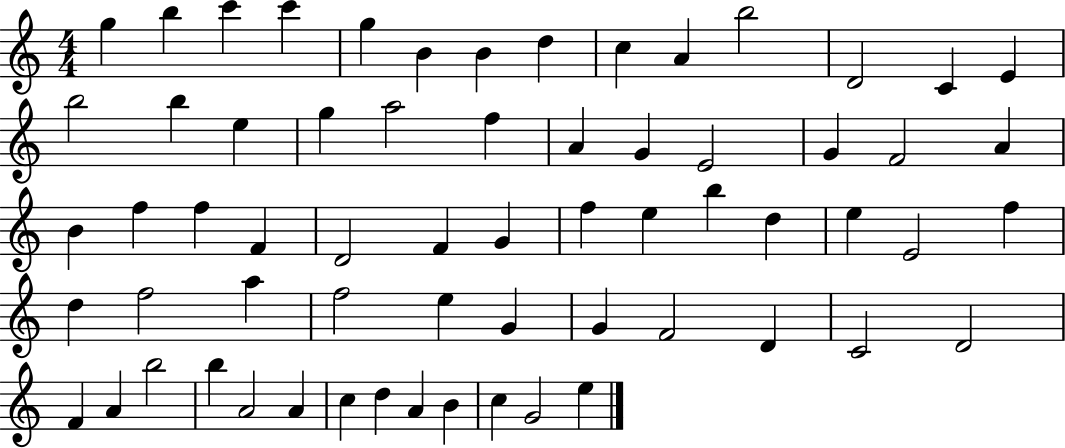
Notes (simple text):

G5/q B5/q C6/q C6/q G5/q B4/q B4/q D5/q C5/q A4/q B5/h D4/h C4/q E4/q B5/h B5/q E5/q G5/q A5/h F5/q A4/q G4/q E4/h G4/q F4/h A4/q B4/q F5/q F5/q F4/q D4/h F4/q G4/q F5/q E5/q B5/q D5/q E5/q E4/h F5/q D5/q F5/h A5/q F5/h E5/q G4/q G4/q F4/h D4/q C4/h D4/h F4/q A4/q B5/h B5/q A4/h A4/q C5/q D5/q A4/q B4/q C5/q G4/h E5/q